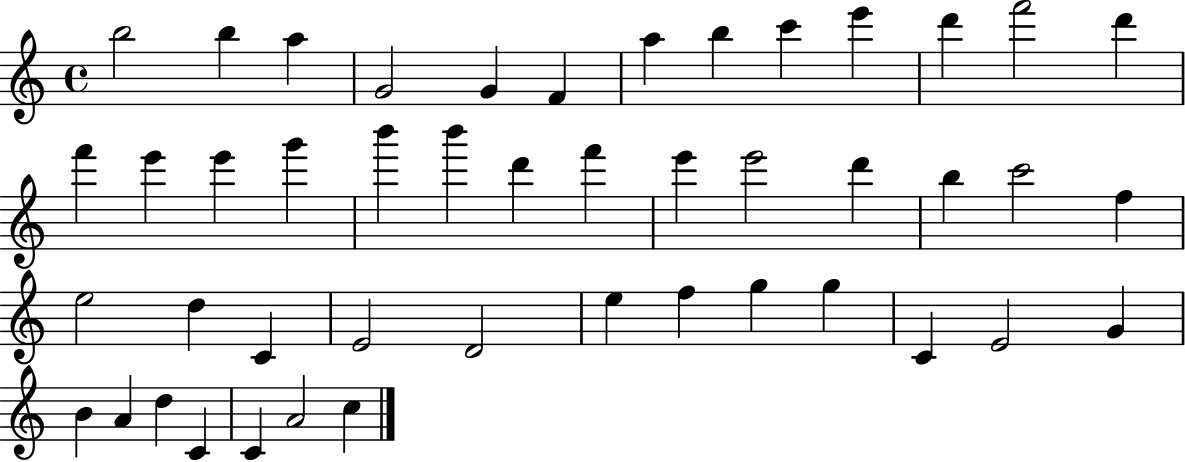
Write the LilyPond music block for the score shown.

{
  \clef treble
  \time 4/4
  \defaultTimeSignature
  \key c \major
  b''2 b''4 a''4 | g'2 g'4 f'4 | a''4 b''4 c'''4 e'''4 | d'''4 f'''2 d'''4 | \break f'''4 e'''4 e'''4 g'''4 | b'''4 b'''4 d'''4 f'''4 | e'''4 e'''2 d'''4 | b''4 c'''2 f''4 | \break e''2 d''4 c'4 | e'2 d'2 | e''4 f''4 g''4 g''4 | c'4 e'2 g'4 | \break b'4 a'4 d''4 c'4 | c'4 a'2 c''4 | \bar "|."
}